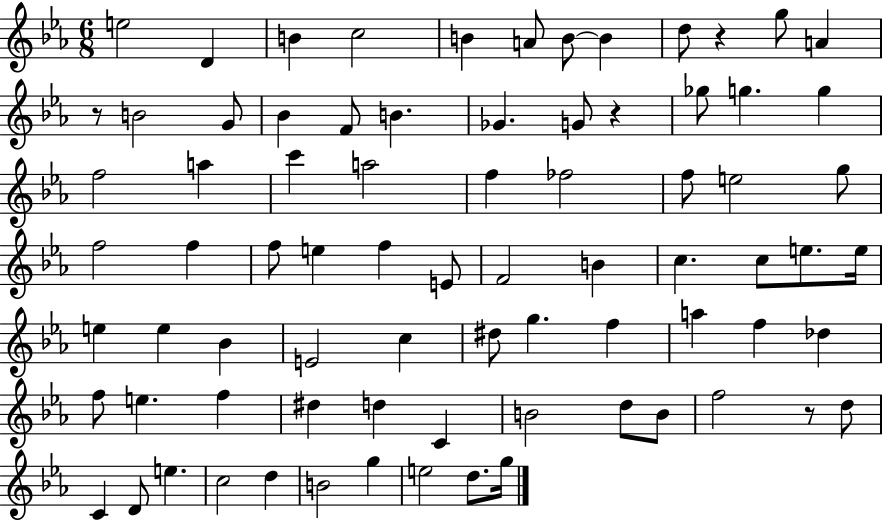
{
  \clef treble
  \numericTimeSignature
  \time 6/8
  \key ees \major
  e''2 d'4 | b'4 c''2 | b'4 a'8 b'8~ b'4 | d''8 r4 g''8 a'4 | \break r8 b'2 g'8 | bes'4 f'8 b'4. | ges'4. g'8 r4 | ges''8 g''4. g''4 | \break f''2 a''4 | c'''4 a''2 | f''4 fes''2 | f''8 e''2 g''8 | \break f''2 f''4 | f''8 e''4 f''4 e'8 | f'2 b'4 | c''4. c''8 e''8. e''16 | \break e''4 e''4 bes'4 | e'2 c''4 | dis''8 g''4. f''4 | a''4 f''4 des''4 | \break f''8 e''4. f''4 | dis''4 d''4 c'4 | b'2 d''8 b'8 | f''2 r8 d''8 | \break c'4 d'8 e''4. | c''2 d''4 | b'2 g''4 | e''2 d''8. g''16 | \break \bar "|."
}